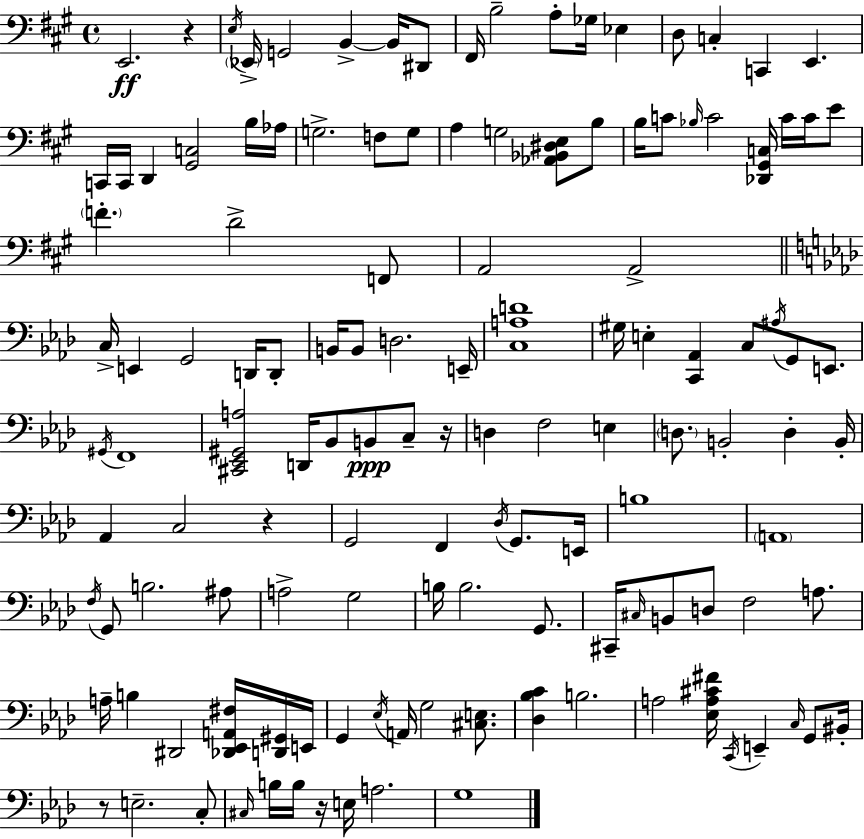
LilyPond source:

{
  \clef bass
  \time 4/4
  \defaultTimeSignature
  \key a \major
  e,2.\ff r4 | \acciaccatura { e16 } \parenthesize ees,16-> g,2 b,4->~ b,16 dis,8 | fis,16 b2-- a8-. ges16 ees4 | d8 c4-. c,4 e,4. | \break c,16 c,16 d,4 <gis, c>2 b16 aes16 | g2.-> f8 g8 | a4 g2 <aes, bes, dis e>8 b8 | b16 c'8 \grace { bes16 } c'2 <des, gis, c>16 c'16 c'16 e'8 | \break \parenthesize f'4.-. d'2-> f,8 | a,2 a,2-> | \bar "||" \break \key aes \major c16-> e,4 g,2 d,16 d,8-. | b,16 b,8 d2. e,16-- | <c a d'>1 | gis16 e4-. <c, aes,>4 c8 \acciaccatura { ais16 } g,8 e,8. | \break \acciaccatura { gis,16 } f,1 | <cis, ees, gis, a>2 d,16 bes,8 b,8\ppp c8-- r16 | d4 f2 e4 | \parenthesize d8. b,2-. d4-. b,16-. | \break aes,4 c2 r4 | g,2 f,4 \acciaccatura { des16 } g,8. e,16 | b1 | \parenthesize a,1 | \break \acciaccatura { f16 } g,8 b2. ais8 | a2-> g2 | b16 b2. g,8. | cis,16-- \grace { cis16 } b,8 d8 f2 a8. | \break a16-- b4 dis,2 <des, ees, a, fis>16 <d, gis,>16 e,16 | g,4 \acciaccatura { ees16 } a,16 g2 <cis e>8. | <des bes c'>4 b2. | a2 <ees a cis' fis'>16 \acciaccatura { c,16 } e,4-- \grace { c16 } g,8 bis,16-. | \break r8 e2.-- c8-. | \grace { cis16 } b16 b16 r16 e16 a2. | g1 | \bar "|."
}